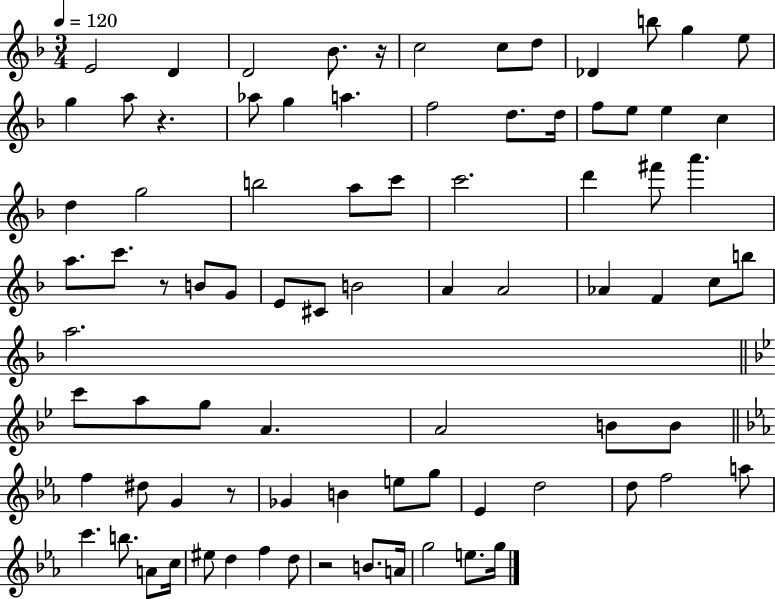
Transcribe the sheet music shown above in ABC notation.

X:1
T:
M:3/4
L:1/8
Q:1/4=120
K:F
E4 D2 | D4 B3/2 z/2 | c4 c d | _D2 =b g2 e |
g2 a z3 | _a g2 =a3 | f4 d3/2 d/2 | f e e2 c2 |
d2 g4 | =b4 a c' | c'6 | d'2 ^f' a'3 |
a3/2 c'3/2 z =B G | E ^C =B4 | A2 A4 | _A2 F2 c =b |
a6 ||
K:Bb
c' a g A3 | A4 =B =B ||
K:Eb
f2 ^d G2 z | _G2 =B2 =e =g | E2 d4 | d f4 =a |
c'3 =b3/2 =A c/2 | ^e d2 f2 d | z4 =B3/2 =A/2 | g4 =e3/2 g/2 |]